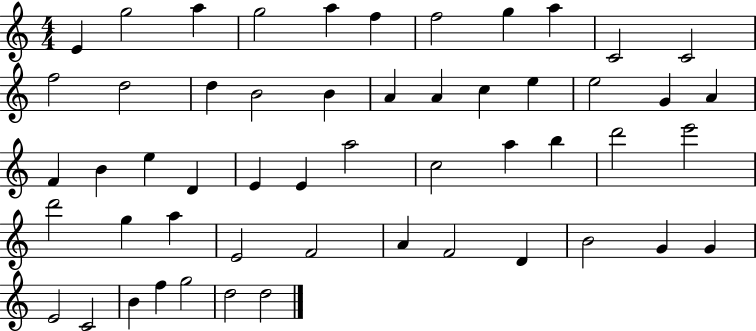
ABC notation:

X:1
T:
M:4/4
L:1/8
K:C
E2 g4 a2 | g4 a2 f2 | f4 g2 a2 | C4 C4 |
f4 d4 | d2 B4 B2 | A2 A2 c2 e2 | e4 G2 A2 |
F2 B2 e2 D2 | E2 E2 a4 | c4 a2 b2 | d'4 e'4 |
d'4 g2 a2 | E4 F4 | A2 F4 D2 | B4 G2 G2 |
E4 C4 | B2 f2 g4 | d4 d4 |]